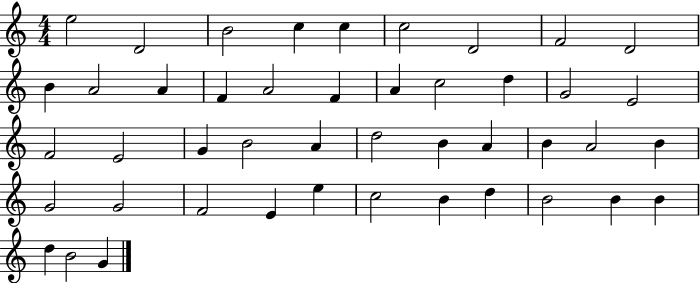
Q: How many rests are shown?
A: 0